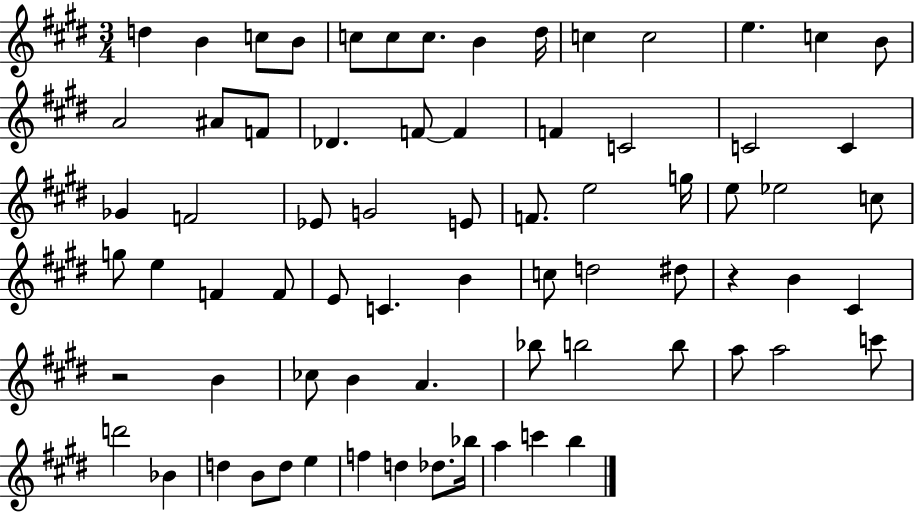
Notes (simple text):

D5/q B4/q C5/e B4/e C5/e C5/e C5/e. B4/q D#5/s C5/q C5/h E5/q. C5/q B4/e A4/h A#4/e F4/e Db4/q. F4/e F4/q F4/q C4/h C4/h C4/q Gb4/q F4/h Eb4/e G4/h E4/e F4/e. E5/h G5/s E5/e Eb5/h C5/e G5/e E5/q F4/q F4/e E4/e C4/q. B4/q C5/e D5/h D#5/e R/q B4/q C#4/q R/h B4/q Cb5/e B4/q A4/q. Bb5/e B5/h B5/e A5/e A5/h C6/e D6/h Bb4/q D5/q B4/e D5/e E5/q F5/q D5/q Db5/e. Bb5/s A5/q C6/q B5/q